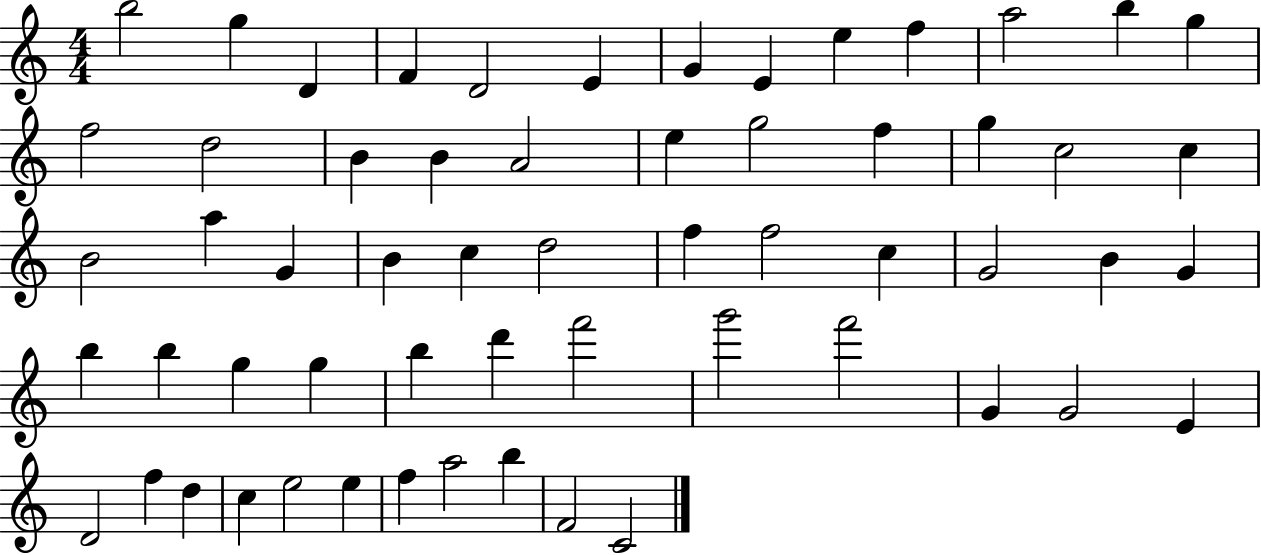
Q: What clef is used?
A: treble